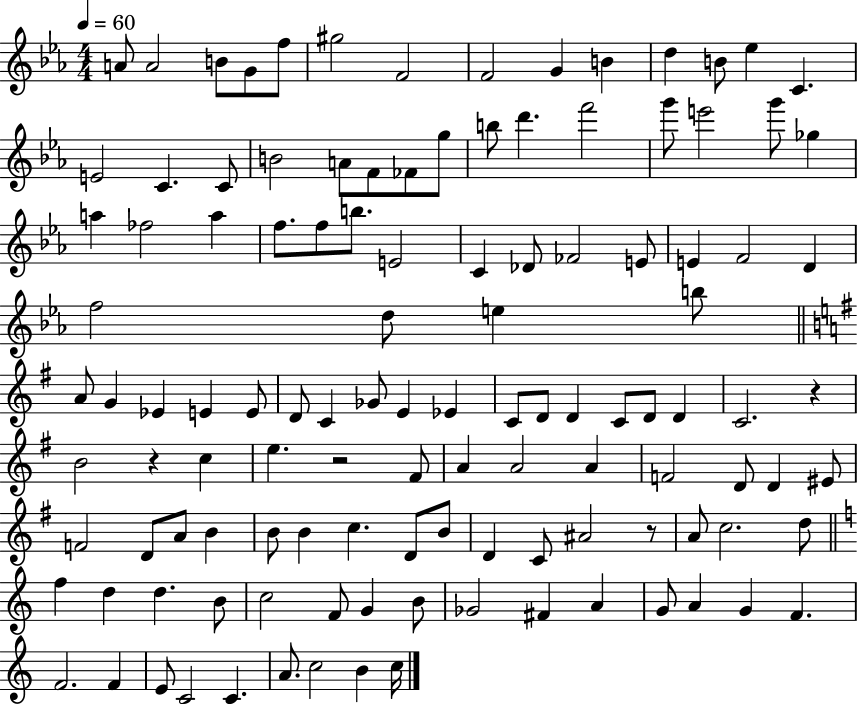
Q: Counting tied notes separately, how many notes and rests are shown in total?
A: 118